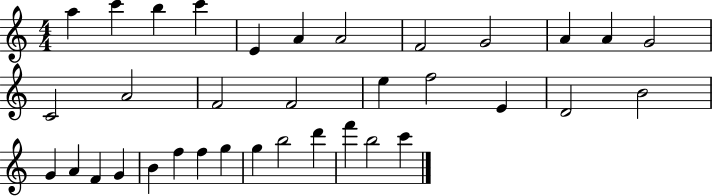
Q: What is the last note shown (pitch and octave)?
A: C6